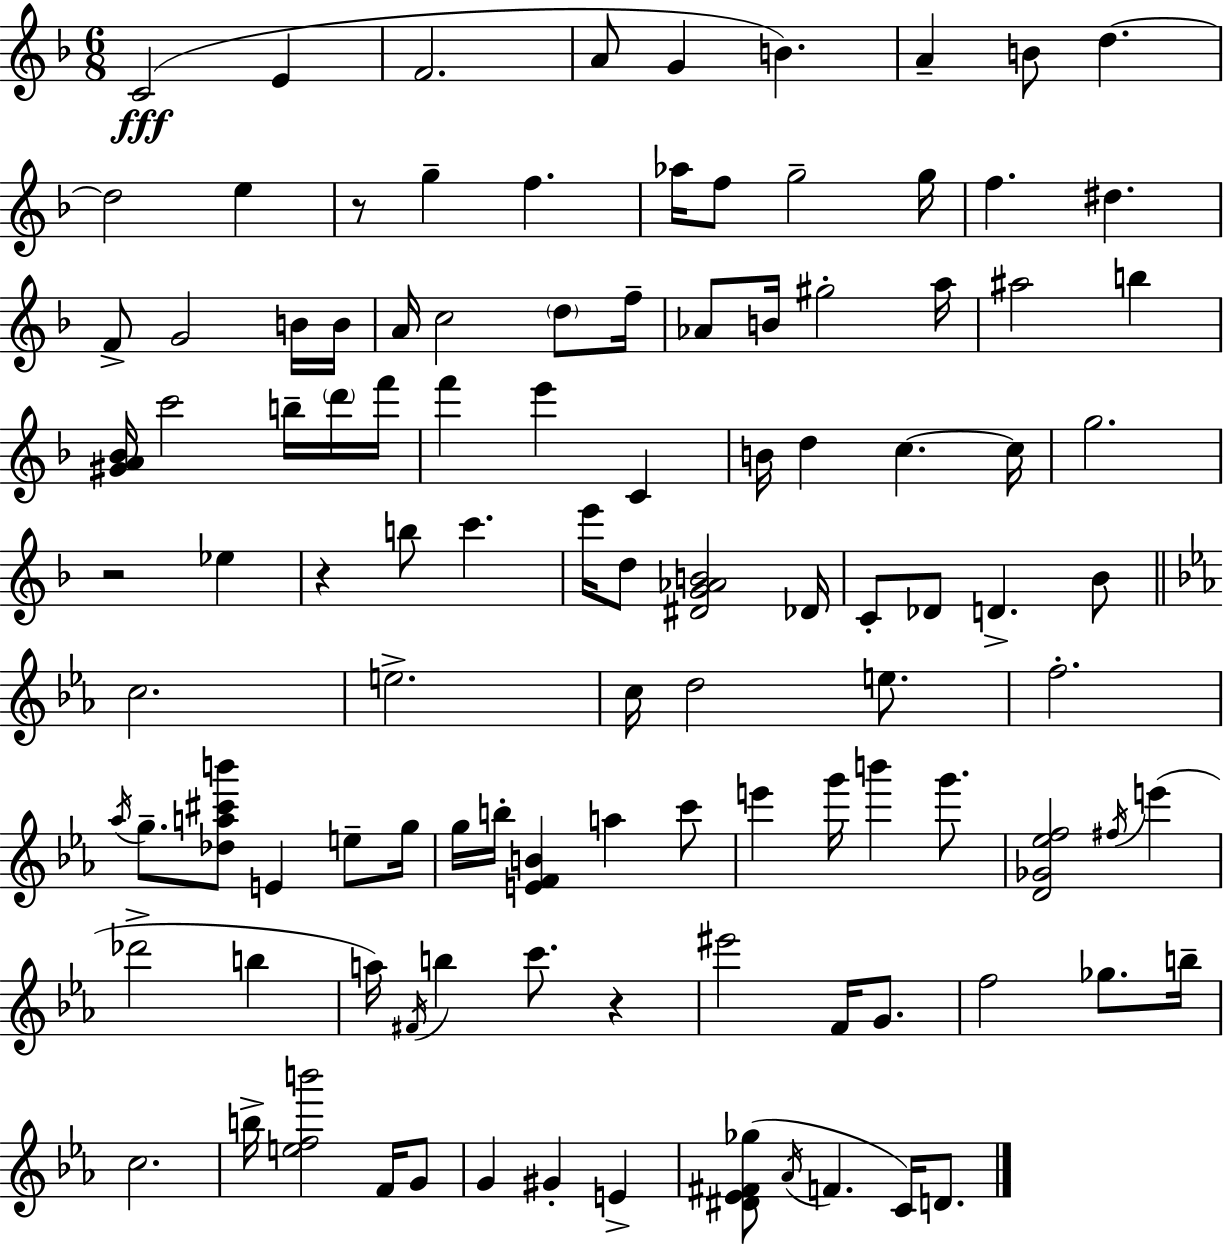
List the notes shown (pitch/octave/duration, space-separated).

C4/h E4/q F4/h. A4/e G4/q B4/q. A4/q B4/e D5/q. D5/h E5/q R/e G5/q F5/q. Ab5/s F5/e G5/h G5/s F5/q. D#5/q. F4/e G4/h B4/s B4/s A4/s C5/h D5/e F5/s Ab4/e B4/s G#5/h A5/s A#5/h B5/q [G#4,A4,Bb4]/s C6/h B5/s D6/s F6/s F6/q E6/q C4/q B4/s D5/q C5/q. C5/s G5/h. R/h Eb5/q R/q B5/e C6/q. E6/s D5/e [D#4,G4,Ab4,B4]/h Db4/s C4/e Db4/e D4/q. Bb4/e C5/h. E5/h. C5/s D5/h E5/e. F5/h. {Ab5/s} G5/e. [Db5,A5,C#6,B6]/e E4/q E5/e G5/s G5/s B5/s [E4,F4,B4]/q A5/q C6/e E6/q G6/s B6/q G6/e. [D4,Gb4,Eb5,F5]/h {F#5/s} E6/q Db6/h B5/q A5/s {F#4/s} B5/q C6/e. R/q E#6/h F4/s G4/e. F5/h Gb5/e. B5/s C5/h. B5/s [E5,F5,B6]/h F4/s G4/e G4/q G#4/q E4/q [D#4,Eb4,F#4,Gb5]/e {Ab4/s} F4/q. C4/s D4/e.